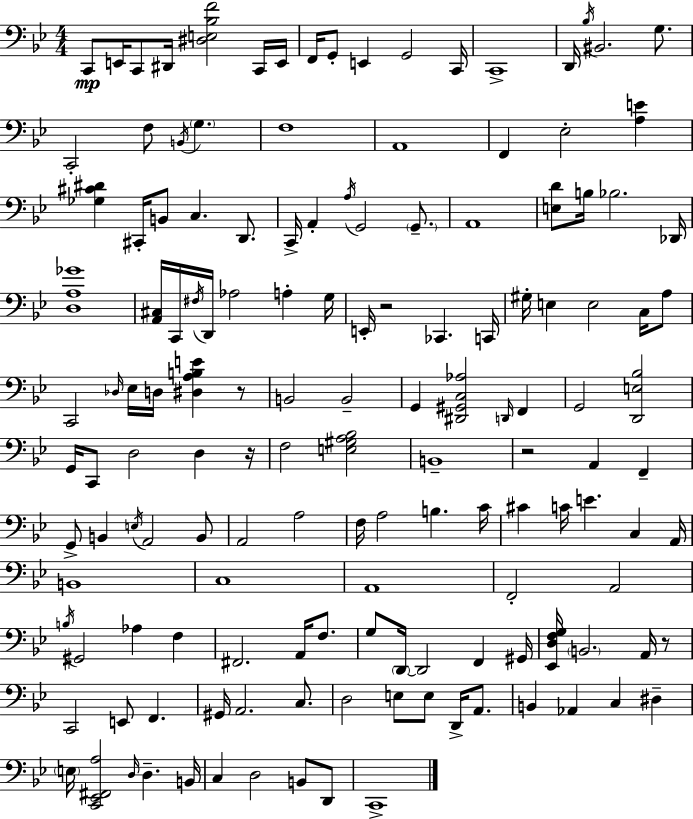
X:1
T:
M:4/4
L:1/8
K:Bb clef=bass
!mp!C,, =E,,/2 C,, ^D,,/2 [^D,=E,B,F]4 C,,/2 =E,,/2 | F,,/2 .G,, =E,,2 G,,4 C,,/2 | !accent!C,,8 | D,,/2 {/B,/2} ^B,,6 G,3/2 |
.C,,4 F, {/=B,,/2} G,3 | F,8 | A,,8 | F,,2 .E,4 [A,=E]2 |
[_G,^C^D]2 .^C,,/2 =B,, =C,3 =D,,3/2 | !accent!C,,/2 .A,,2 {/A,/2} G,,4 !tenuto!G,,3/2 | A,,8 | [=E,D] =B,/2 _B,6 _D,,/2 |
[D,A,_G]8 | [A,,^C,]/2 =C,,/2 {/^F,/2} D,,/2 _A,4 .=A,2 G,/2 | .=E,,/2 z4 _C,,3 =C,,/2 | .^G,/2 =E,2 =E,4 C,/2 A, |
C,,4 {_D,/2} E,/2 =D,/2 [^D,A,=B,=E]2 z | =B,,4 !tenuto!=B,,4 | G,,2 [^D,,^G,,C,_A,]4 {=D,,/2} F,,2 | G,,4 [D,,=E,B,]4 |
G,,/2 C,, D,4 D,2 z/2 | F,4 [=E,^G,A,B,]4 | !tenuto!=B,,8 | z4 A,,2 !tenuto!F,,2 |
!accent!G,, =B,,2 {/=E,/2} A,,4 =B,, | A,,4 A,4 | F,/2 A,4 =B,3 C/2 | ^C2 =C/2 =E3 =C,2 A,,/2 |
=B,,8 | C,8 | A,,8 | .F,,4 A,,4 |
{/=B,/2} ^G,,4 _A,2 F,2 | ^F,,6 A,,/2 =F,3/2 | G, D,,/2- D,,4 F,,2 ^G,,/2 | [E,,D,F,G,]/2 =B,,6 A,,/2 z |
C,,4 =E,, F,,3 | ^G,,/2 A,,6 C,3/2 | D,4 =E, =E, !accent!D,,/2 A,,3/2 | =B,,2 _A,,2 C,2 !tenuto!^D,2 |
=E,/2 [C,,_E,,^F,,A,]4 {D,/2} !tenuto!D,3 =B,,/2 | C,2 D,4 =B,, D,, | !accent!C,,8 |]